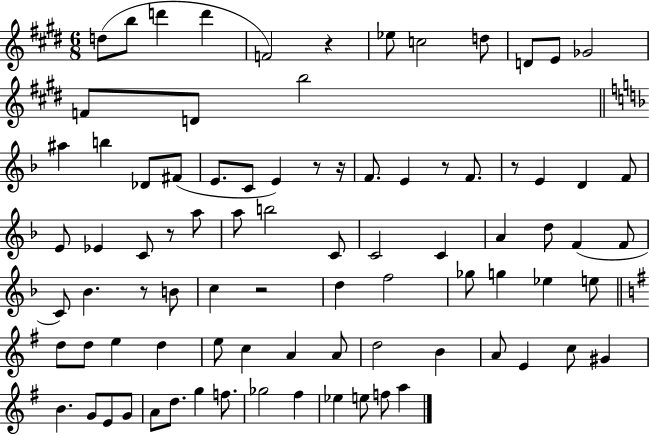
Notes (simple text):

D5/e B5/e D6/q D6/q F4/h R/q Eb5/e C5/h D5/e D4/e E4/e Gb4/h F4/e D4/e B5/h A#5/q B5/q Db4/e F#4/e E4/e. C4/e E4/q R/e R/s F4/e. E4/q R/e F4/e. R/e E4/q D4/q F4/e E4/e Eb4/q C4/e R/e A5/e A5/e B5/h C4/e C4/h C4/q A4/q D5/e F4/q F4/e C4/e Bb4/q. R/e B4/e C5/q R/h D5/q F5/h Gb5/e G5/q Eb5/q E5/e D5/e D5/e E5/q D5/q E5/e C5/q A4/q A4/e D5/h B4/q A4/e E4/q C5/e G#4/q B4/q. G4/e E4/e G4/e A4/e D5/e. G5/q F5/e. Gb5/h F#5/q Eb5/q E5/e F5/e A5/q